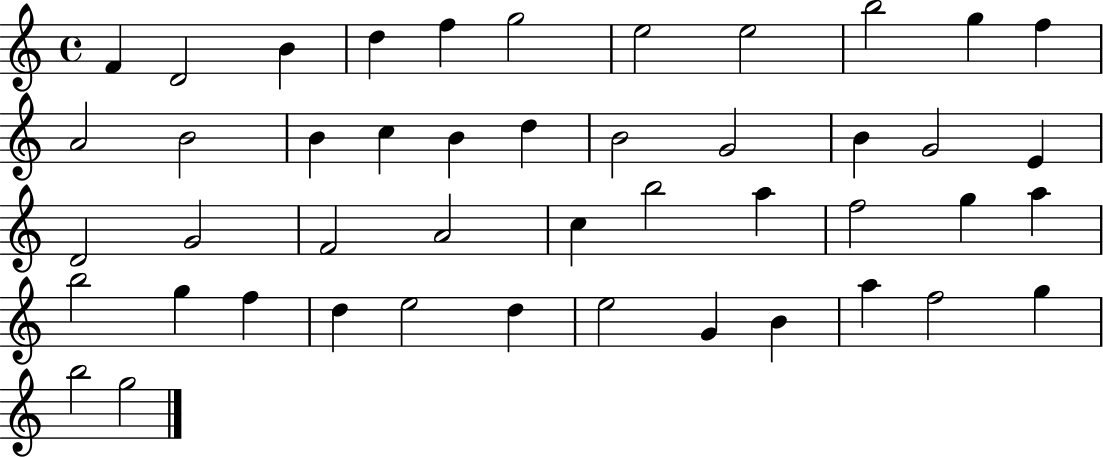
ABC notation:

X:1
T:
M:C
L:1/8
K:C
F2 D4 B2 | d2 f2 g4 | e4 e4 | b4 g2 f2 |
A4 B4 | B2 c2 B2 d2 | B4 G4 | B2 G4 E2 |
D4 G4 | F4 A4 | c2 b4 a2 | f4 g2 a2 |
b4 g2 f2 | d2 e4 d2 | e4 G2 B2 | a2 f4 g2 |
b4 g4 |]